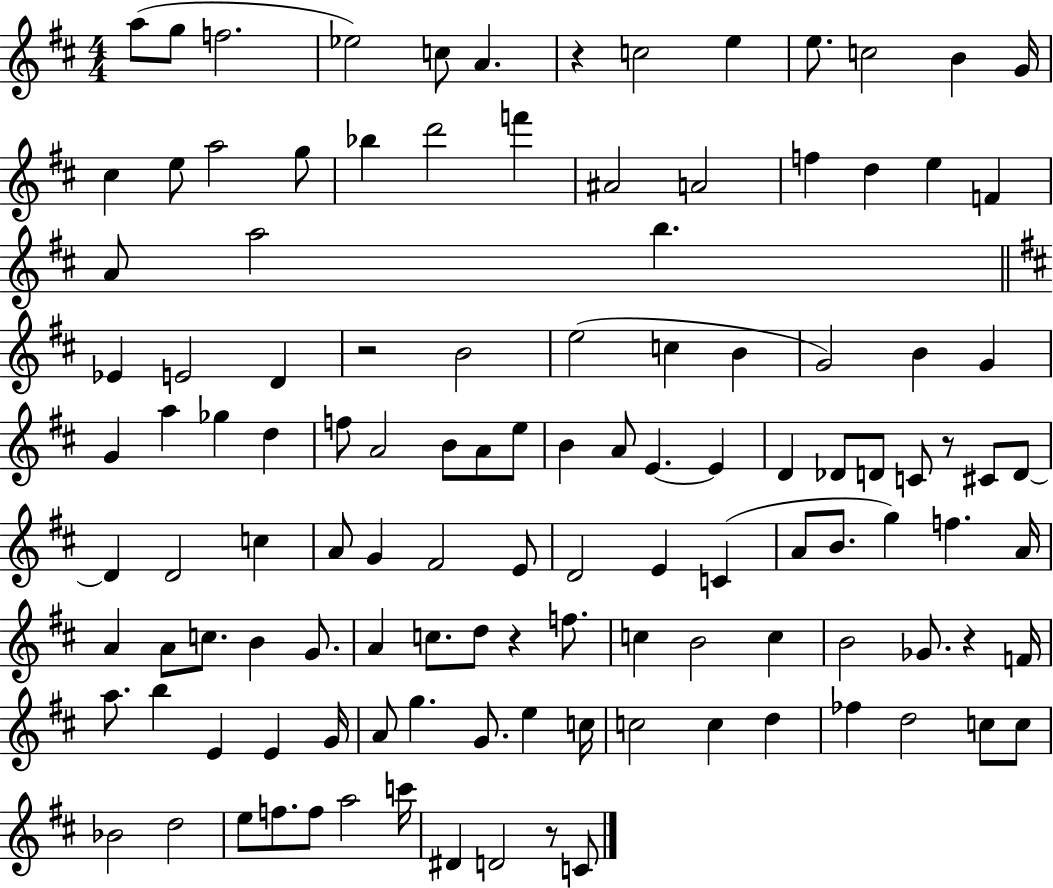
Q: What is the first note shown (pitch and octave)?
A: A5